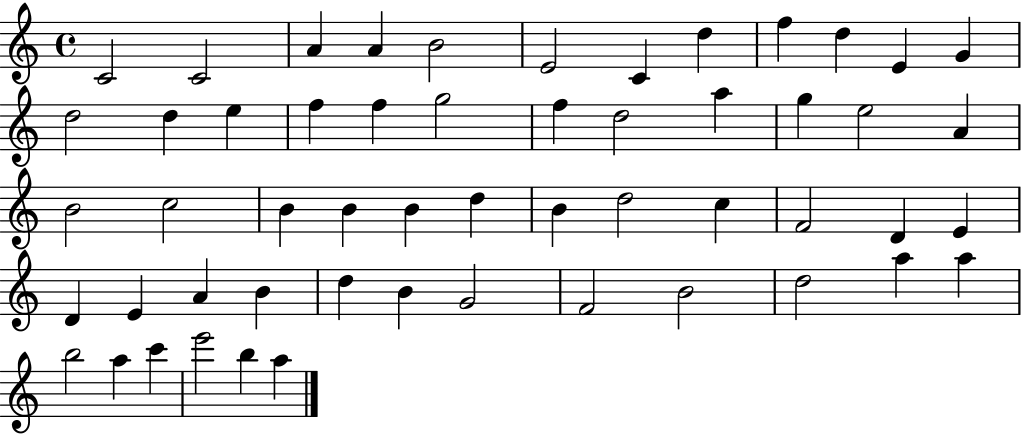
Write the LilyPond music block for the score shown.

{
  \clef treble
  \time 4/4
  \defaultTimeSignature
  \key c \major
  c'2 c'2 | a'4 a'4 b'2 | e'2 c'4 d''4 | f''4 d''4 e'4 g'4 | \break d''2 d''4 e''4 | f''4 f''4 g''2 | f''4 d''2 a''4 | g''4 e''2 a'4 | \break b'2 c''2 | b'4 b'4 b'4 d''4 | b'4 d''2 c''4 | f'2 d'4 e'4 | \break d'4 e'4 a'4 b'4 | d''4 b'4 g'2 | f'2 b'2 | d''2 a''4 a''4 | \break b''2 a''4 c'''4 | e'''2 b''4 a''4 | \bar "|."
}